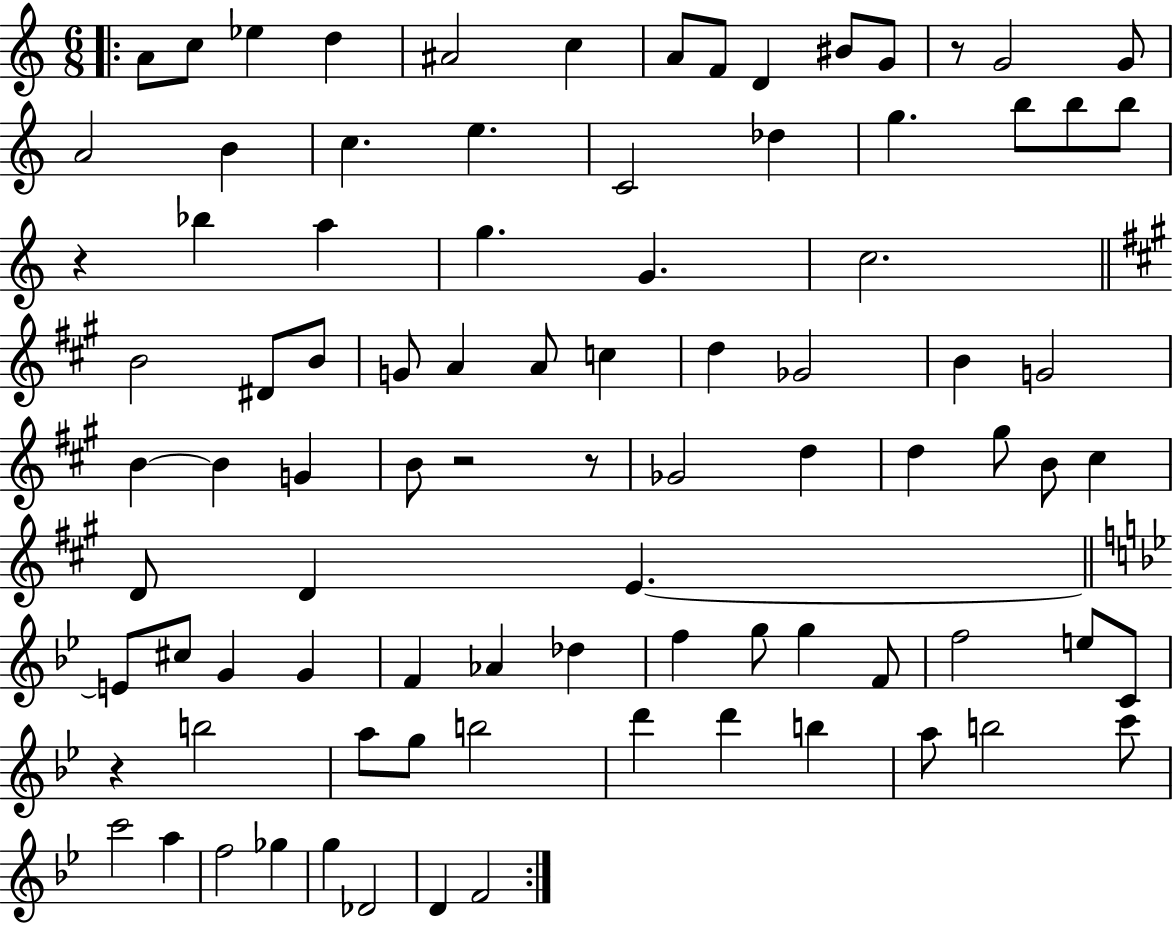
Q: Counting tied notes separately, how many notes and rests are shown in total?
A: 89